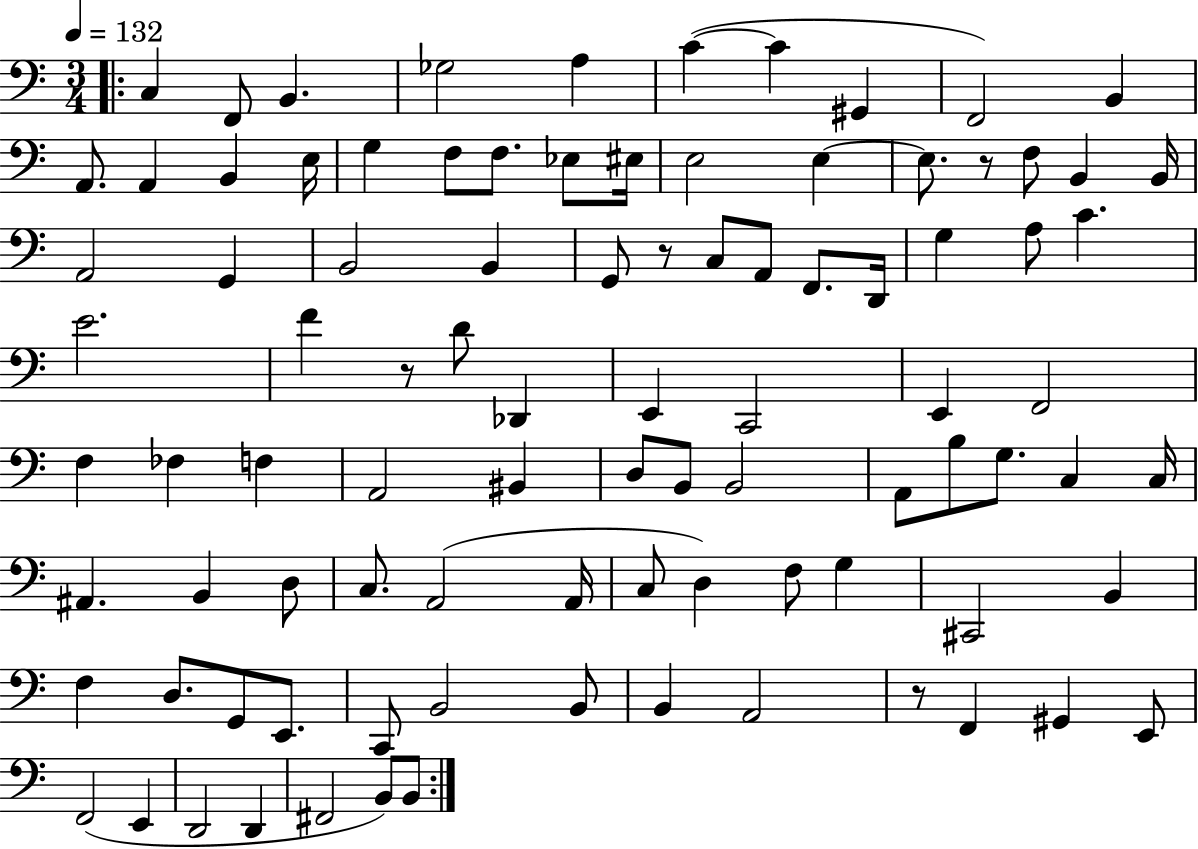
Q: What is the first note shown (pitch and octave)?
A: C3